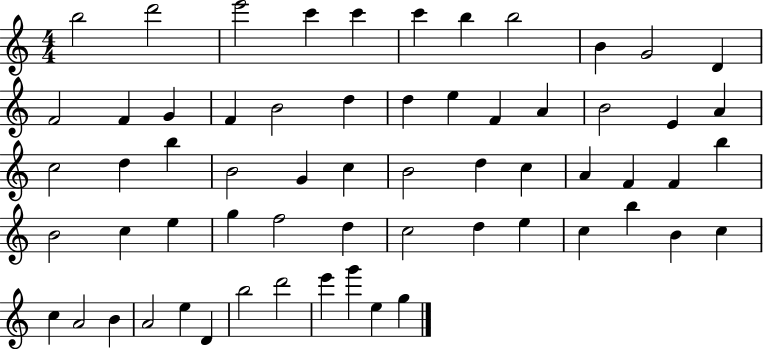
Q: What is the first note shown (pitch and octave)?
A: B5